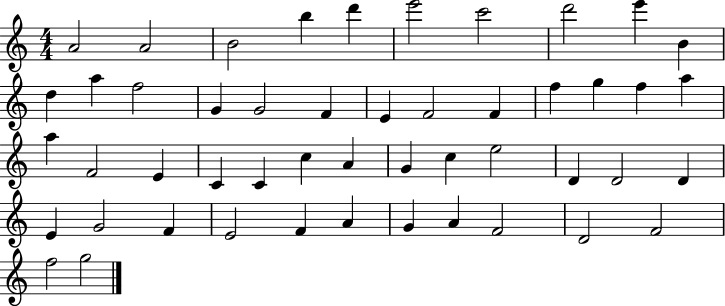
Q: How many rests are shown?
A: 0